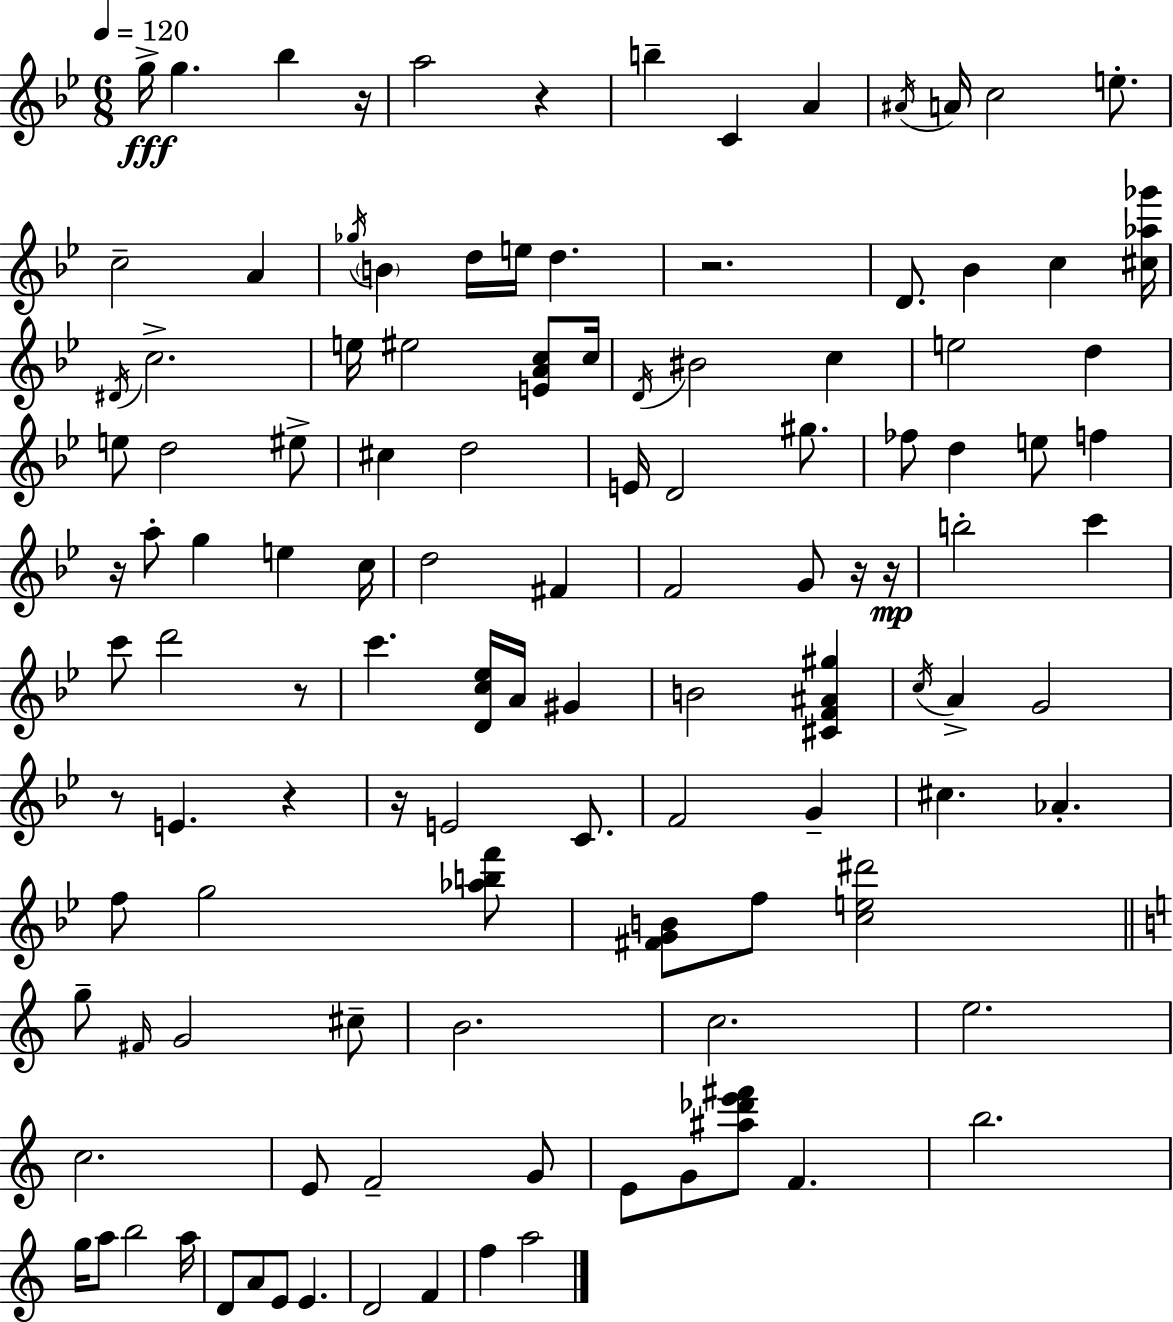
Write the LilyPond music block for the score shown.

{
  \clef treble
  \numericTimeSignature
  \time 6/8
  \key bes \major
  \tempo 4 = 120
  g''16->\fff g''4. bes''4 r16 | a''2 r4 | b''4-- c'4 a'4 | \acciaccatura { ais'16 } a'16 c''2 e''8.-. | \break c''2-- a'4 | \acciaccatura { ges''16 } \parenthesize b'4 d''16 e''16 d''4. | r2. | d'8. bes'4 c''4 <cis'' aes'' ges'''>16 | \break \acciaccatura { dis'16 } c''2.-> | e''16 eis''2 <e' a' c''>8 c''16 | \acciaccatura { d'16 } bis'2 c''4 | e''2 d''4 | \break e''8 d''2 eis''8-> | cis''4 d''2 | e'16 d'2 gis''8. | fes''8 d''4 e''8 f''4 | \break r16 a''8-. g''4 e''4 c''16 | d''2 fis'4 | f'2 g'8 r16 r16\mp | b''2-. c'''4 | \break c'''8 d'''2 r8 | c'''4. <d' c'' ees''>16 a'16 gis'4 | b'2 <cis' f' ais' gis''>4 | \acciaccatura { c''16 } a'4-> g'2 | \break r8 e'4. r4 | r16 e'2 c'8. | f'2 g'4-- | cis''4. aes'4.-. | \break f''8 g''2 <aes'' b'' f'''>8 | <fis' g' b'>8 f''8 <c'' e'' dis'''>2 | \bar "||" \break \key a \minor g''8-- \grace { fis'16 } g'2 cis''8-- | b'2. | c''2. | e''2. | \break c''2. | e'8 f'2-- g'8 | e'8 g'8 <ais'' des''' e''' fis'''>8 f'4. | b''2. | \break g''16 a''8 b''2 a''16 | d'8 a'8 e'8 e'4. | d'2 f'4 | f''4 a''2 | \break \bar "|."
}